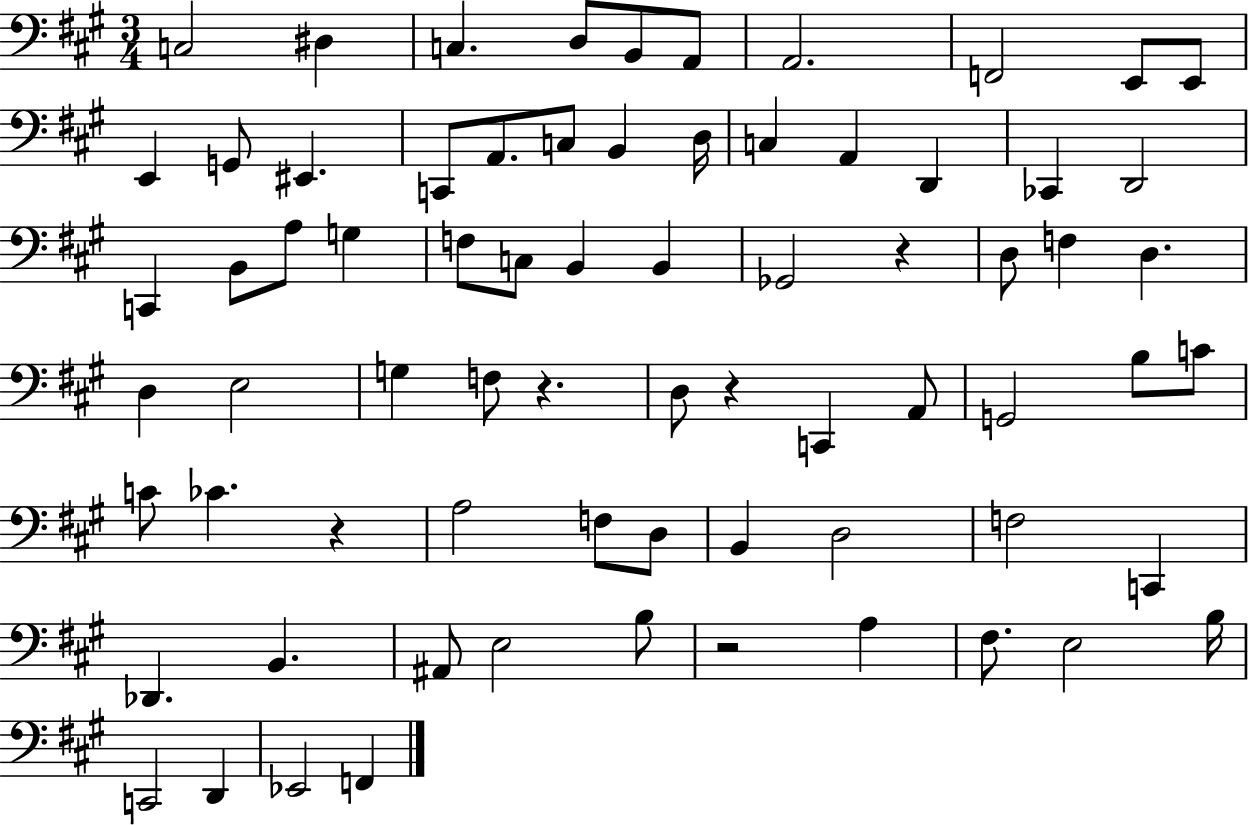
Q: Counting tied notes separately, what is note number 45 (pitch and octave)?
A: C4